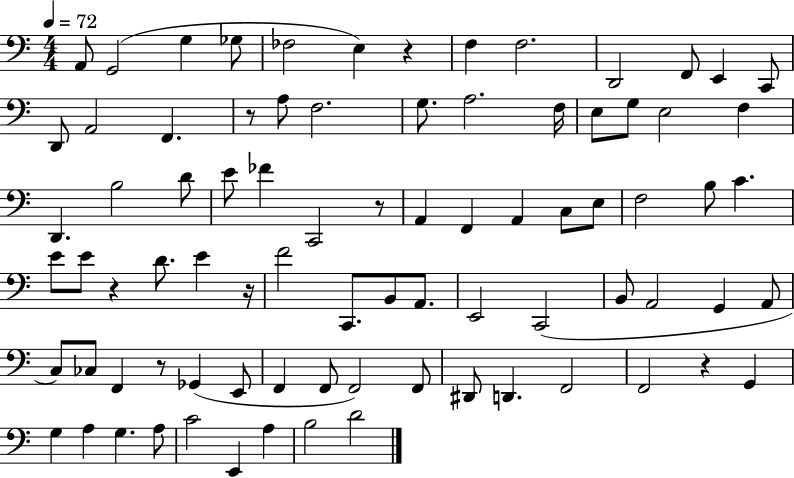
X:1
T:
M:4/4
L:1/8
Q:1/4=72
K:C clef=bass
A,, (G,,4 G,2 _G, | _F,4 E,2) z2 | F,2 F,6 | D,,4 F,, E,,2 C,, |
D,, A,,4 F,,3 | z A, F,6 | G,3/2 A,6 F,/2 | E, G, E,4 F,2 |
D,,3 B,4 D | E _F2 C,,4 z | A,,2 F,,2 A,,2 C, E, | F,4 B, C3 |
E E z2 D3/2 E2 z/2 | F4 C,,3/2 B,, A,,3/2 | E,,4 (C,,4 | B,, A,,4 G,,2 A,, |
C,) _C, F,,2 z (_G,,2 E,, | F,,2 F,, F,,4) F,, | ^D,, =D,,3 F,,4 | F,,4 z2 G,,2 |
G,2 A,2 G,3 A, | C4 E,,2 A,2 | B,4 D4 |]